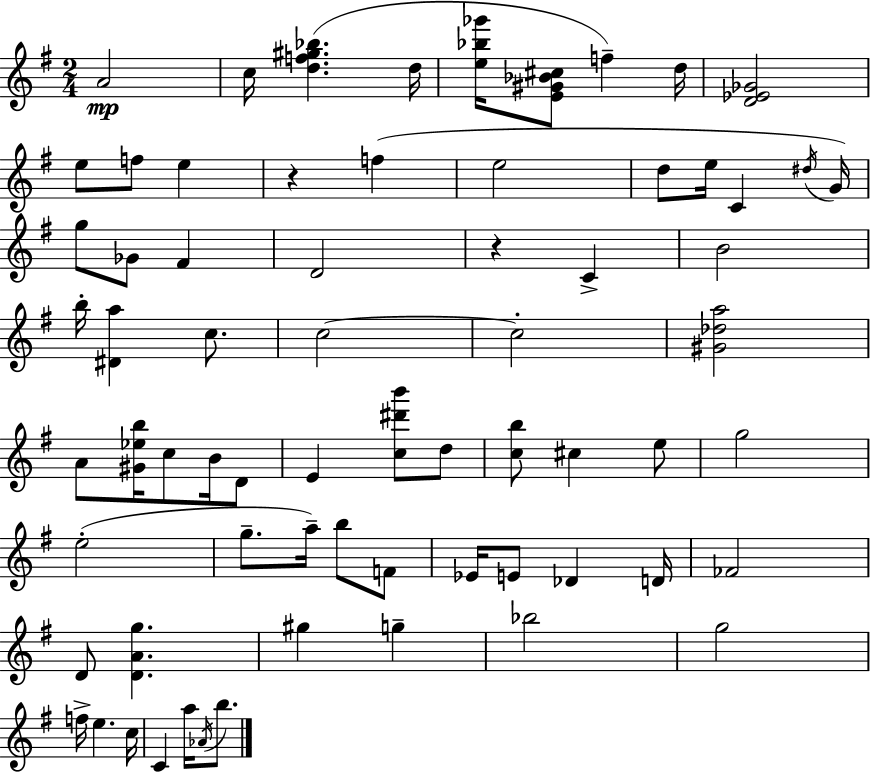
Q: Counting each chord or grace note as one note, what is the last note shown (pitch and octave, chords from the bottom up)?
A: B5